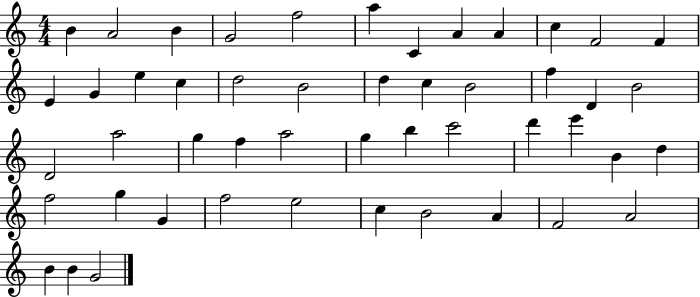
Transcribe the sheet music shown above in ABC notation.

X:1
T:
M:4/4
L:1/8
K:C
B2 A4 B2 | G4 f4 | a2 C2 A2 A2 | c2 F4 F2 |
E2 G2 e2 c2 | d4 B4 | d2 c2 B4 | f2 D2 B4 |
D4 a4 | g2 f2 a4 | g2 b2 c'4 | d'2 e'2 B2 d2 |
f4 g2 G2 | f4 e4 | c2 B4 A2 | F4 A4 |
B2 B2 G4 |]